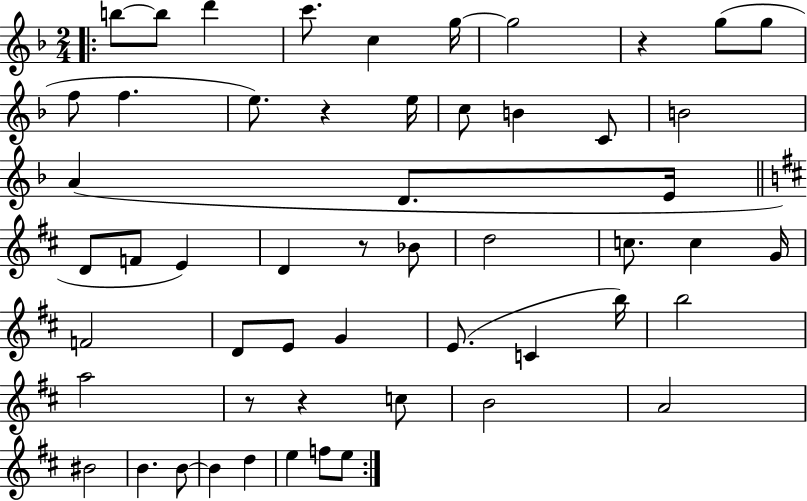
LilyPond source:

{
  \clef treble
  \numericTimeSignature
  \time 2/4
  \key f \major
  \repeat volta 2 { \bar ".|:" b''8~ b''8 d'''4 | c'''8. c''4 g''16~ | g''2 | r4 g''8( g''8 | \break f''8 f''4. | e''8.) r4 e''16 | c''8 b'4 c'8 | b'2 | \break a'4( d'8. e'16 | \bar "||" \break \key d \major d'8 f'8 e'4) | d'4 r8 bes'8 | d''2 | c''8. c''4 g'16 | \break f'2 | d'8 e'8 g'4 | e'8.( c'4 b''16) | b''2 | \break a''2 | r8 r4 c''8 | b'2 | a'2 | \break bis'2 | b'4. b'8~ | b'4 d''4 | e''4 f''8 e''8 | \break }
}